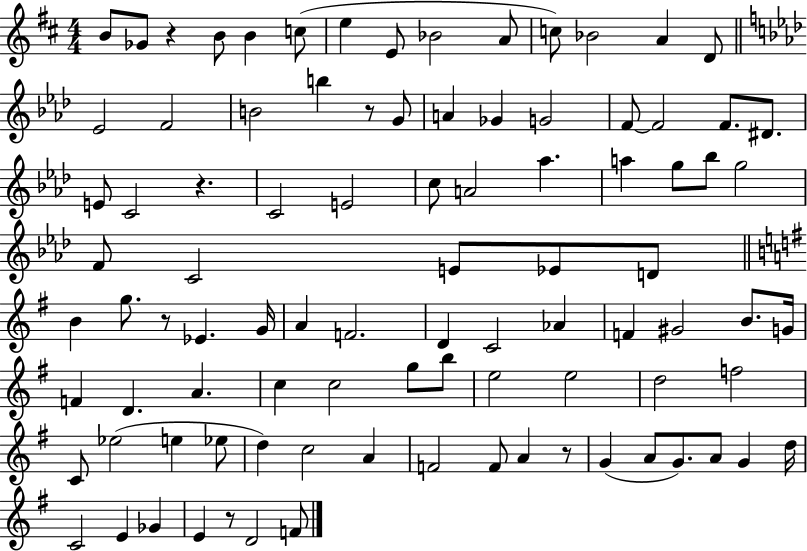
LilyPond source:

{
  \clef treble
  \numericTimeSignature
  \time 4/4
  \key d \major
  b'8 ges'8 r4 b'8 b'4 c''8( | e''4 e'8 bes'2 a'8 | c''8) bes'2 a'4 d'8 | \bar "||" \break \key aes \major ees'2 f'2 | b'2 b''4 r8 g'8 | a'4 ges'4 g'2 | f'8~ f'2 f'8. dis'8. | \break e'8 c'2 r4. | c'2 e'2 | c''8 a'2 aes''4. | a''4 g''8 bes''8 g''2 | \break f'8 c'2 e'8 ees'8 d'8 | \bar "||" \break \key g \major b'4 g''8. r8 ees'4. g'16 | a'4 f'2. | d'4 c'2 aes'4 | f'4 gis'2 b'8. g'16 | \break f'4 d'4. a'4. | c''4 c''2 g''8 b''8 | e''2 e''2 | d''2 f''2 | \break c'8 ees''2( e''4 ees''8 | d''4) c''2 a'4 | f'2 f'8 a'4 r8 | g'4( a'8 g'8.) a'8 g'4 d''16 | \break c'2 e'4 ges'4 | e'4 r8 d'2 f'8 | \bar "|."
}